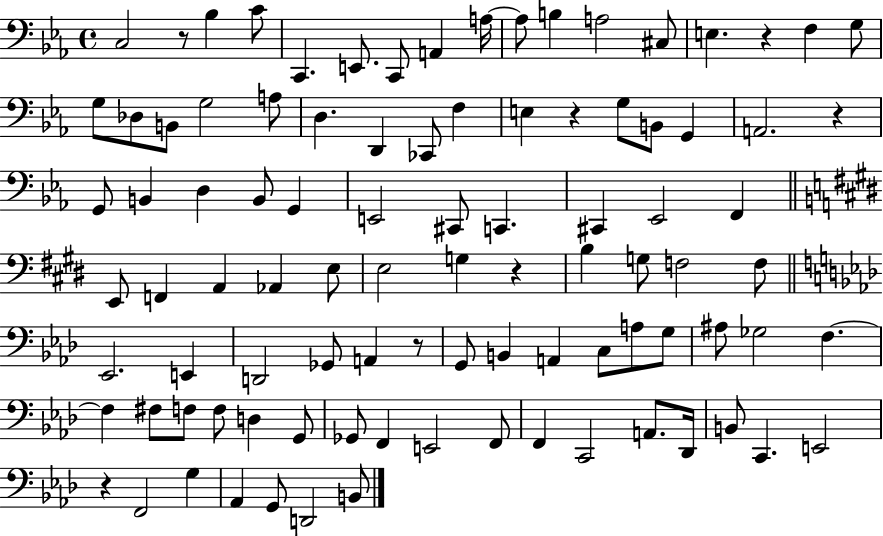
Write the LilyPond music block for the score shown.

{
  \clef bass
  \time 4/4
  \defaultTimeSignature
  \key ees \major
  c2 r8 bes4 c'8 | c,4. e,8. c,8 a,4 a16~ | a8 b4 a2 cis8 | e4. r4 f4 g8 | \break g8 des8 b,8 g2 a8 | d4. d,4 ces,8 f4 | e4 r4 g8 b,8 g,4 | a,2. r4 | \break g,8 b,4 d4 b,8 g,4 | e,2 cis,8 c,4. | cis,4 ees,2 f,4 | \bar "||" \break \key e \major e,8 f,4 a,4 aes,4 e8 | e2 g4 r4 | b4 g8 f2 f8 | \bar "||" \break \key f \minor ees,2. e,4 | d,2 ges,8 a,4 r8 | g,8 b,4 a,4 c8 a8 g8 | ais8 ges2 f4.~ | \break f4 fis8 f8 f8 d4 g,8 | ges,8 f,4 e,2 f,8 | f,4 c,2 a,8. des,16 | b,8 c,4. e,2 | \break r4 f,2 g4 | aes,4 g,8 d,2 b,8 | \bar "|."
}